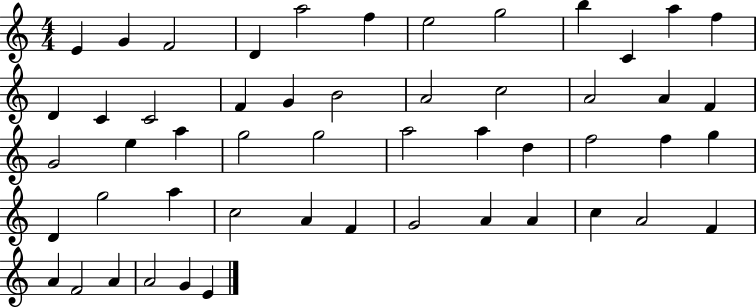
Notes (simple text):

E4/q G4/q F4/h D4/q A5/h F5/q E5/h G5/h B5/q C4/q A5/q F5/q D4/q C4/q C4/h F4/q G4/q B4/h A4/h C5/h A4/h A4/q F4/q G4/h E5/q A5/q G5/h G5/h A5/h A5/q D5/q F5/h F5/q G5/q D4/q G5/h A5/q C5/h A4/q F4/q G4/h A4/q A4/q C5/q A4/h F4/q A4/q F4/h A4/q A4/h G4/q E4/q